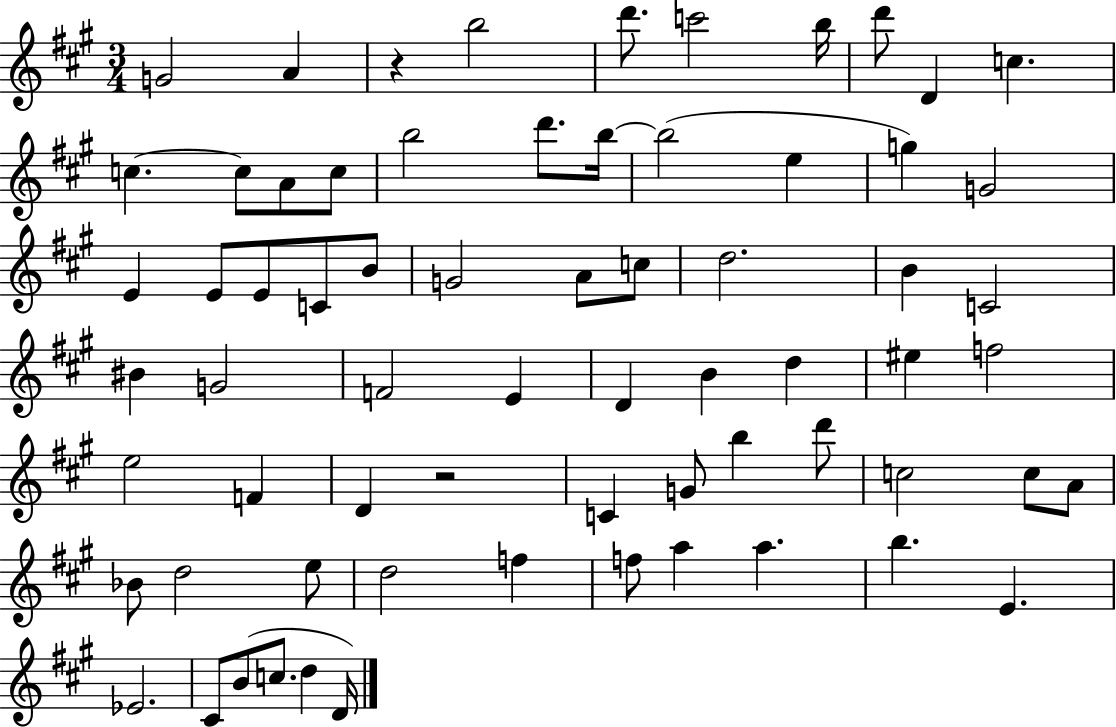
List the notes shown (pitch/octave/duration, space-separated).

G4/h A4/q R/q B5/h D6/e. C6/h B5/s D6/e D4/q C5/q. C5/q. C5/e A4/e C5/e B5/h D6/e. B5/s B5/h E5/q G5/q G4/h E4/q E4/e E4/e C4/e B4/e G4/h A4/e C5/e D5/h. B4/q C4/h B#4/q G4/h F4/h E4/q D4/q B4/q D5/q E#5/q F5/h E5/h F4/q D4/q R/h C4/q G4/e B5/q D6/e C5/h C5/e A4/e Bb4/e D5/h E5/e D5/h F5/q F5/e A5/q A5/q. B5/q. E4/q. Eb4/h. C#4/e B4/e C5/e. D5/q D4/s